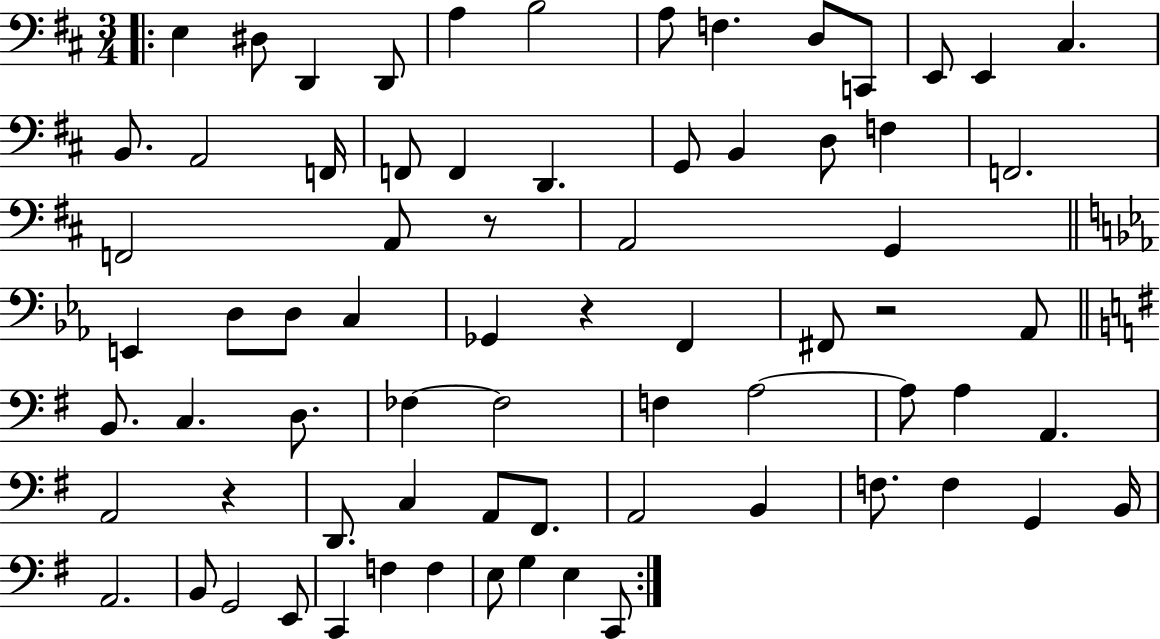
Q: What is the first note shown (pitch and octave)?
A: E3